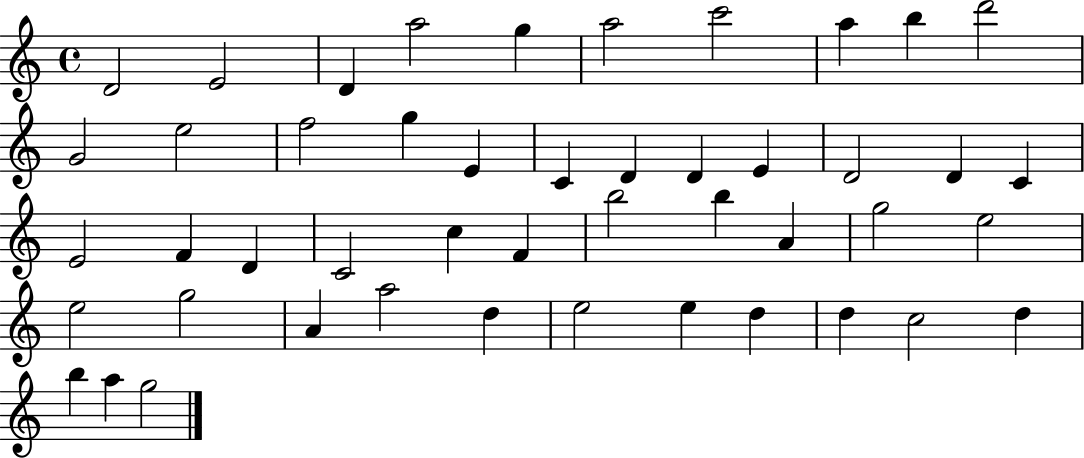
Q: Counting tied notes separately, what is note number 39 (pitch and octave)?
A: E5